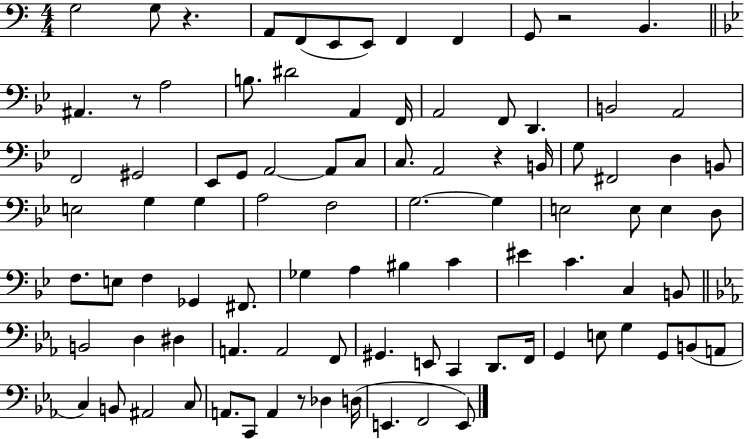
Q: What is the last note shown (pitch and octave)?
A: E2